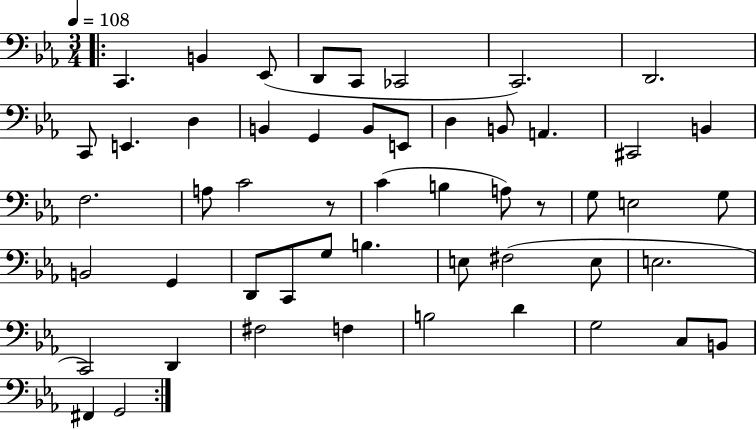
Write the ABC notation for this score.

X:1
T:
M:3/4
L:1/8
Q:1/4=108
K:Eb clef=bass
|: C,,3 =B,,2 (E,, | D,, C,, _C,,4 | C,,6) | D,,6 |
C,, =E,,3 D,2 | =B,,2 G,,2 =B,, =E,, | D,2 =B,, =A,,3 | ^C,,4 =B,,2 |
F,6 | =A, C4 z | (C2 =B,2 =A,) z | G, =E,4 G, |
=B,,4 G,,2 | D,, C,, G, =B,3 | =E, (^F,4 =E, | =E,6 |
C,,4) D,,2 | ^F,4 =F,2 | =B,4 D2 | G,4 C, =B,, |
^F,,2 G,,4 :|